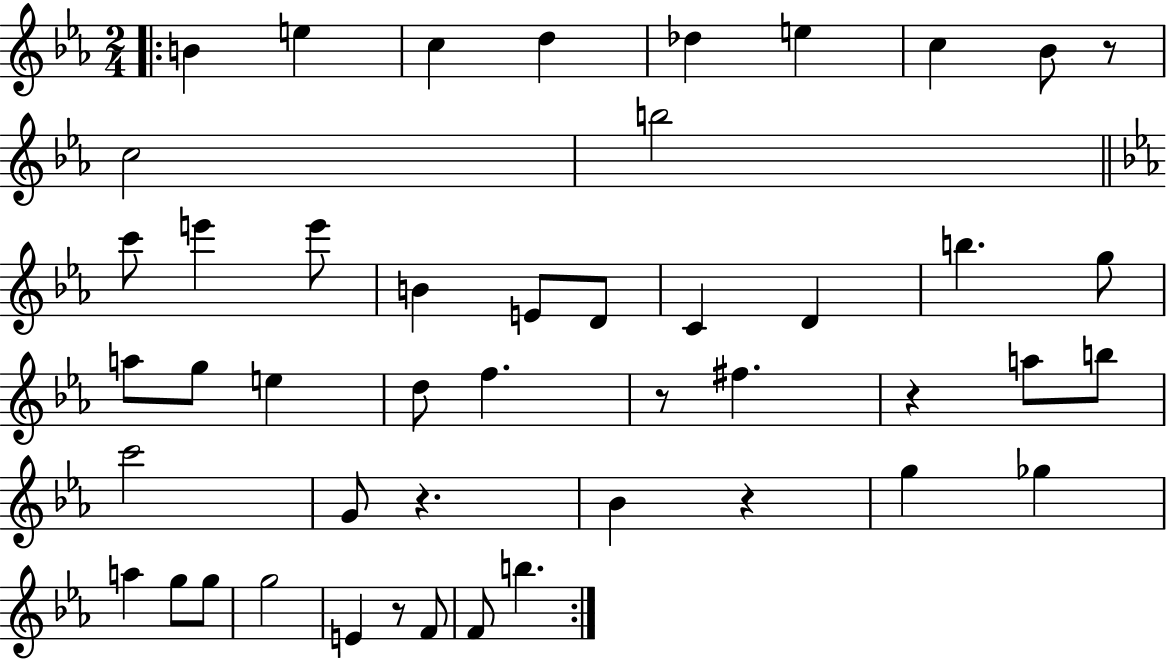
X:1
T:
M:2/4
L:1/8
K:Eb
|: =B2 =e2 | c2 d2 | _d2 =e2 | c2 B z |
c4 | =b4 ||
K:Cm
c' =e'2 =e' | =B2 =E D | C2 D2 | =b3 g |
=a g =e2 | d f3 | z ^f3 | z2 =a =b |
c'4 | G z3 | B2 z2 | g2 _g2 |
=a2 g g | g4 | =E2 z F | F =b3 :|